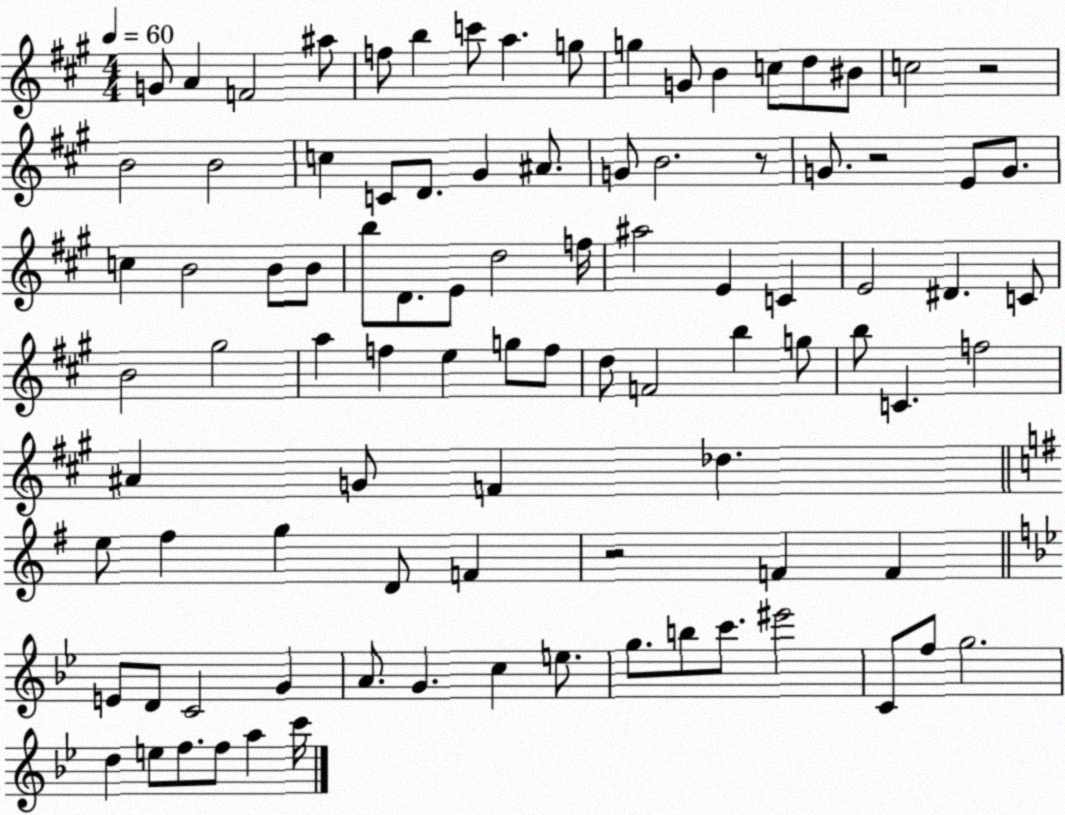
X:1
T:
M:4/4
L:1/8
Q:1/4=60
K:A
=G A2 =F4 ^a | =f b2 =c' a3 =g | =g2 =G B2 =c d ^B | =c4 z4 |
B4 B4 | =c2 =C D3/2 G2 ^A3/2 | =G B6 z | =G3/2 z4 E =G3/2 |
=c2 B4 B B | b D3/2 E d4 =f/2 | ^a4 E2 =C2 | E4 ^D3 =C |
B4 g4 | a2 =f2 e2 =g =f | d =F4 b2 =g | b =C3 =f4 |
^A2 =G =F2 _d3 ||
K:Em
e f2 g2 D =F2 | z4 =F2 =F2 ||
K:Bb
=E D C4 G2 | A3/2 G3 c2 =e3/2 | g3/2 =b c'3/2 ^e'4 | C f g6 |
d2 =e f3/2 f a2 c'/2 |]